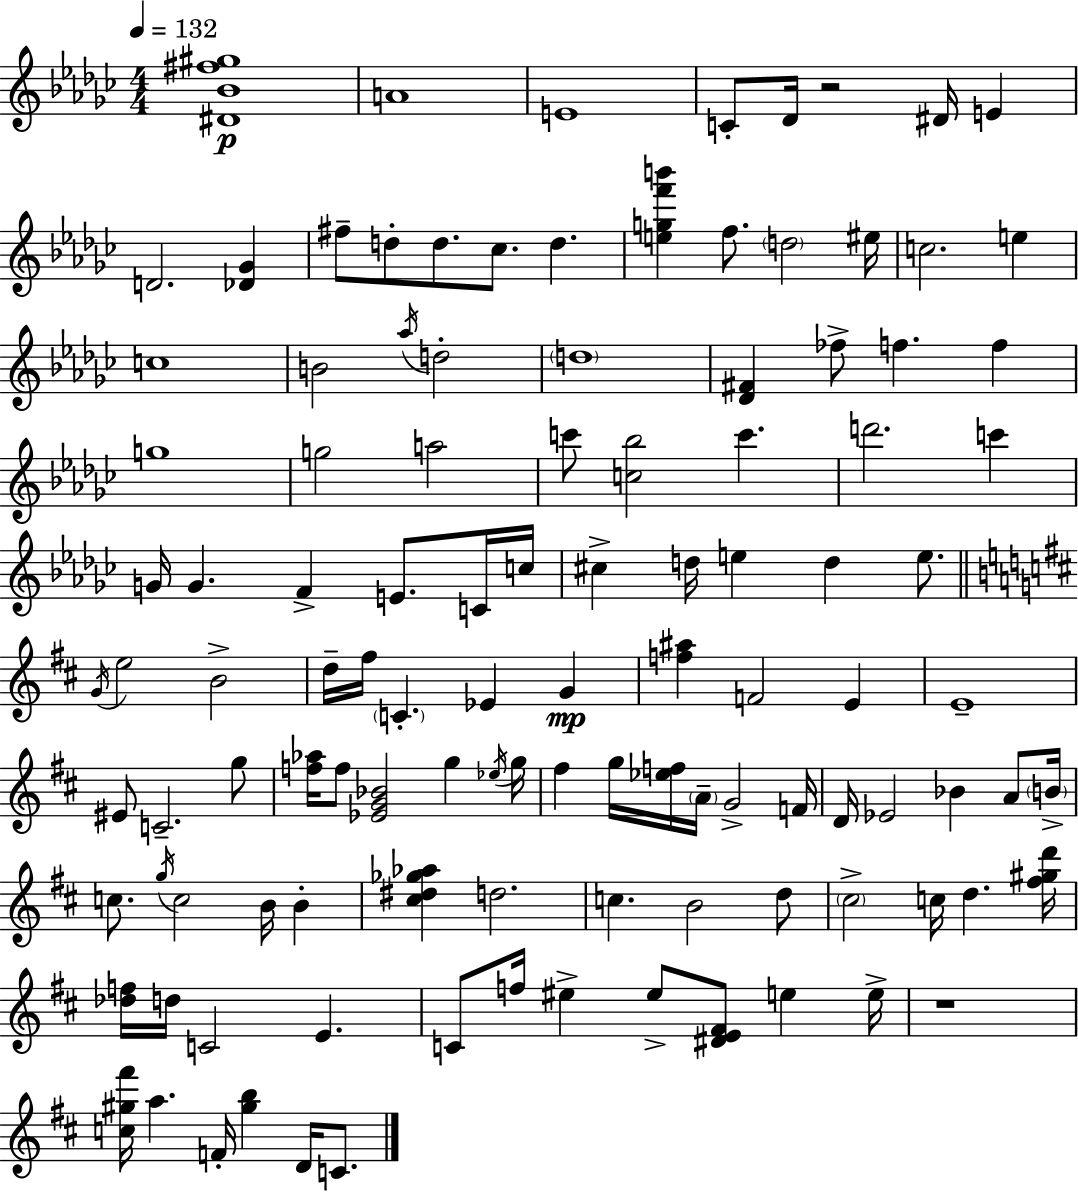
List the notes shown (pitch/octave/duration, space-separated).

[D#4,Bb4,F#5,G#5]/w A4/w E4/w C4/e Db4/s R/h D#4/s E4/q D4/h. [Db4,Gb4]/q F#5/e D5/e D5/e. Cb5/e. D5/q. [E5,G5,F6,B6]/q F5/e. D5/h E#5/s C5/h. E5/q C5/w B4/h {Ab5/s} D5/h D5/w [Db4,F#4]/q Fb5/e F5/q. F5/q G5/w G5/h A5/h C6/e [C5,Bb5]/h C6/q. D6/h. C6/q G4/s G4/q. F4/q E4/e. C4/s C5/s C#5/q D5/s E5/q D5/q E5/e. {G4/s} E5/h B4/h D5/s F#5/s C4/q. Eb4/q G4/q [F5,A#5]/q F4/h E4/q E4/w E#4/e C4/h. G5/e [F5,Ab5]/s F5/e [Eb4,G4,Bb4]/h G5/q {Eb5/s} G5/s F#5/q G5/s [Eb5,F5]/s A4/s G4/h F4/s D4/s Eb4/h Bb4/q A4/e B4/s C5/e. {G5/s} C5/h B4/s B4/q [C#5,D#5,Gb5,Ab5]/q D5/h. C5/q. B4/h D5/e C#5/h C5/s D5/q. [F#5,G#5,D6]/s [Db5,F5]/s D5/s C4/h E4/q. C4/e F5/s E#5/q E#5/e [D#4,E4,F#4]/e E5/q E5/s R/w [C5,G#5,F#6]/s A5/q. F4/s [G#5,B5]/q D4/s C4/e.